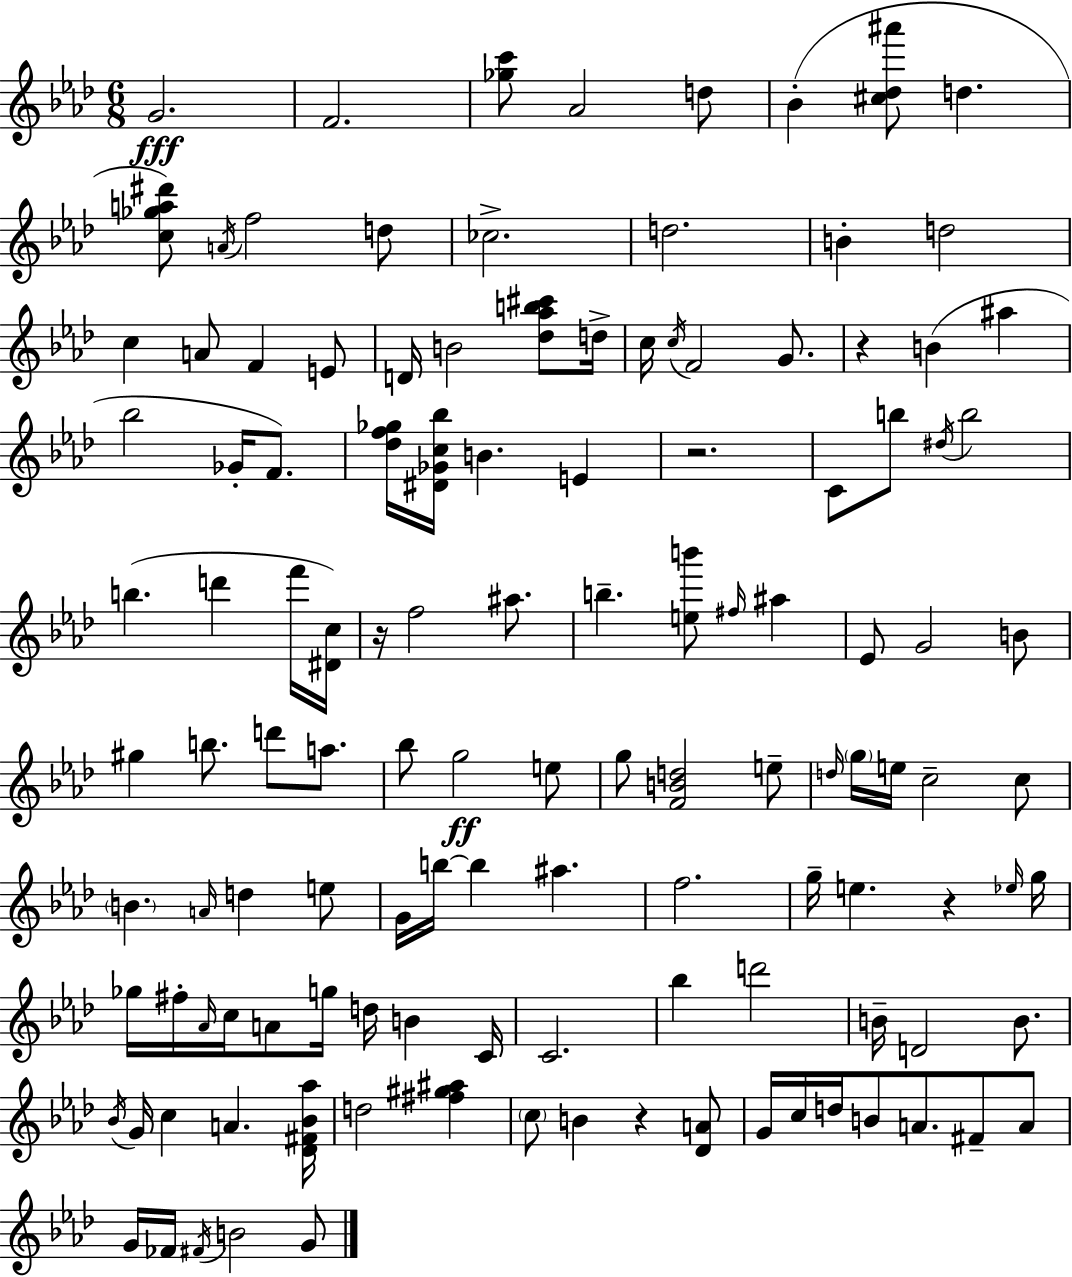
{
  \clef treble
  \numericTimeSignature
  \time 6/8
  \key aes \major
  g'2.\fff | f'2. | <ges'' c'''>8 aes'2 d''8 | bes'4-.( <cis'' des'' ais'''>8 d''4. | \break <c'' ges'' a'' dis'''>8) \acciaccatura { a'16 } f''2 d''8 | ces''2.-> | d''2. | b'4-. d''2 | \break c''4 a'8 f'4 e'8 | d'16 b'2 <des'' aes'' b'' cis'''>8 d''16-> | c''16 \acciaccatura { c''16 } f'2 g'8. | r4 b'4( ais''4 | \break bes''2 ges'16-. f'8.) | <des'' f'' ges''>16 <dis' ges' c'' bes''>16 b'4. e'4 | r2. | c'8 b''8 \acciaccatura { dis''16 } b''2 | \break b''4.( d'''4 f'''16 <dis' c''>16) | r16 f''2 ais''8. | b''4.-- <e'' b'''>8 \grace { fis''16 } ais''4 | ees'8 g'2 b'8 | \break gis''4 b''8. d'''8 a''8. | bes''8 g''2\ff e''8 | g''8 <f' b' d''>2 e''8-- | \grace { d''16 } \parenthesize g''16 e''16 c''2-- c''8 | \break \parenthesize b'4. \grace { a'16 } d''4 e''8 | g'16 b''16~ b''4 ais''4. | f''2. | g''16-- e''4. r4 \grace { ees''16 } g''16 | \break ges''16 fis''16-. \grace { aes'16 } c''16 a'8 g''16 d''16 b'4 c'16 | c'2. | bes''4 d'''2 | b'16-- d'2 b'8. | \break \acciaccatura { bes'16 } g'16 c''4 a'4. <des' fis' bes' aes''>16 | d''2 <fis'' gis'' ais''>4 | \parenthesize c''8 b'4 r4 <des' a'>8 | g'16 c''16 d''16 b'8 a'8. fis'8-- a'8 | \break g'16 fes'16 \acciaccatura { fis'16 } b'2 g'8 | \bar "|."
}